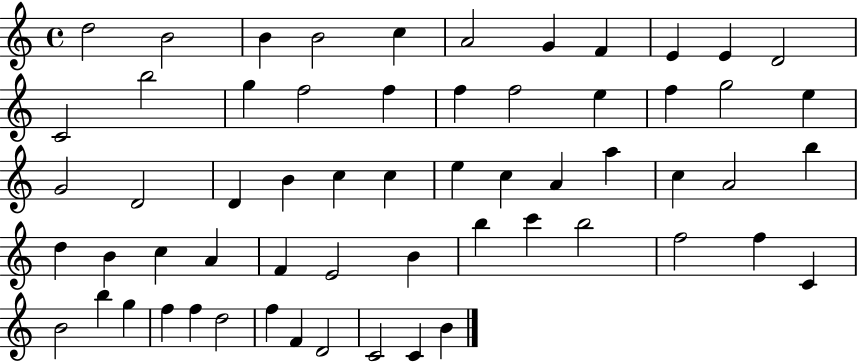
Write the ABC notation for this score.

X:1
T:
M:C
L:1/8
K:C
d4 B4 | B2 B4 c2 | A4 G2 F2 | E2 E2 D4 |
C4 b4 | g2 f4 f2 | f2 f4 e2 | f2 g4 e2 |
G4 D4 | D2 B2 c2 c2 | e2 c2 A2 a2 | c2 A4 b2 |
d2 B2 c2 A2 | F2 E4 B2 | b2 c'2 b4 | f4 f2 C2 |
B4 b2 g2 | f2 f2 d4 | f2 F2 D4 | C4 C2 B2 |]